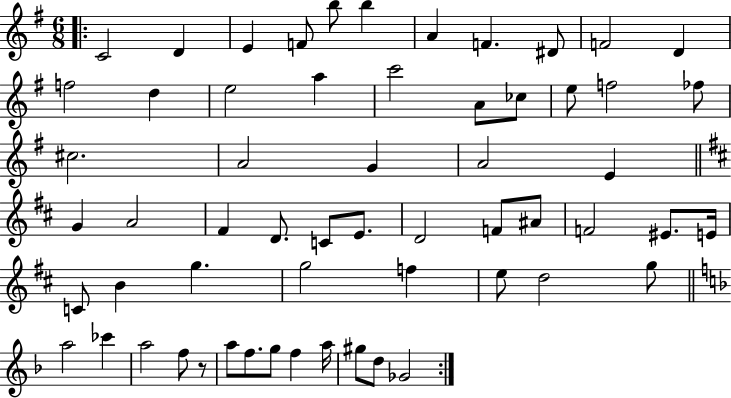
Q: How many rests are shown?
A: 1